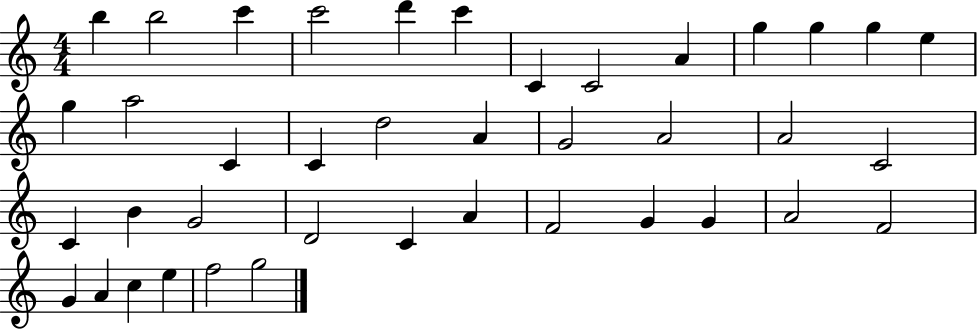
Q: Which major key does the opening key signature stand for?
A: C major